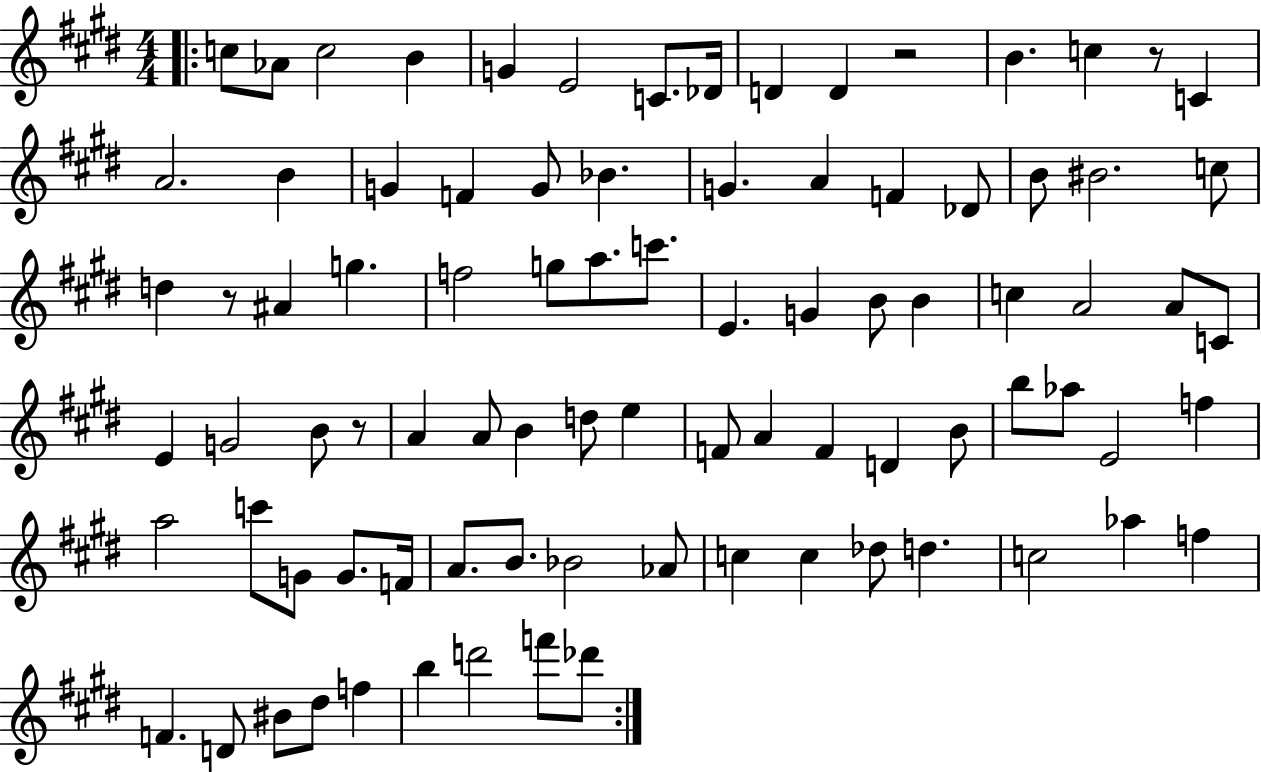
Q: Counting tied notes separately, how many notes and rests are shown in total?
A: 87